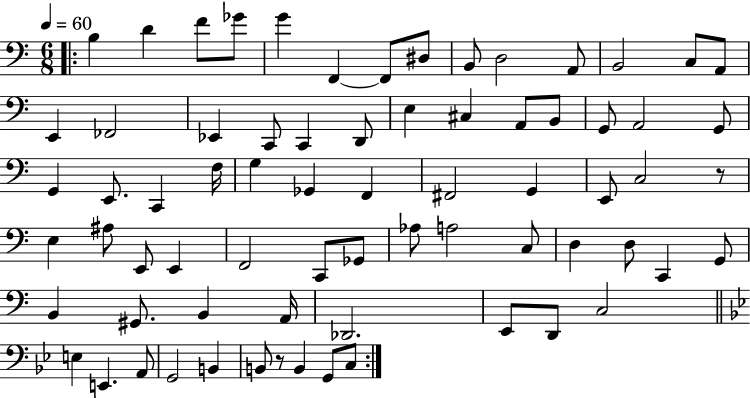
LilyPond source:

{
  \clef bass
  \numericTimeSignature
  \time 6/8
  \key c \major
  \tempo 4 = 60
  \repeat volta 2 { \bar ".|:" b4 d'4 f'8 ges'8 | g'4 f,4~ f,8 dis8 | b,8 d2 a,8 | b,2 c8 a,8 | \break e,4 fes,2 | ees,4 c,8 c,4 d,8 | e4 cis4 a,8 b,8 | g,8 a,2 g,8 | \break g,4 e,8. c,4 f16 | g4 ges,4 f,4 | fis,2 g,4 | e,8 c2 r8 | \break e4 ais8 e,8 e,4 | f,2 c,8 ges,8 | aes8 a2 c8 | d4 d8 c,4 g,8 | \break b,4 gis,8. b,4 a,16 | des,2. | e,8 d,8 c2 | \bar "||" \break \key g \minor e4 e,4. a,8 | g,2 b,4 | b,8 r8 b,4 g,8 c8 | }
}